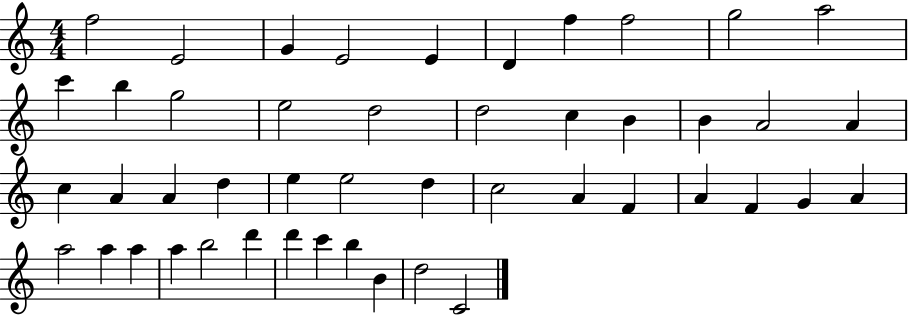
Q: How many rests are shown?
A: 0